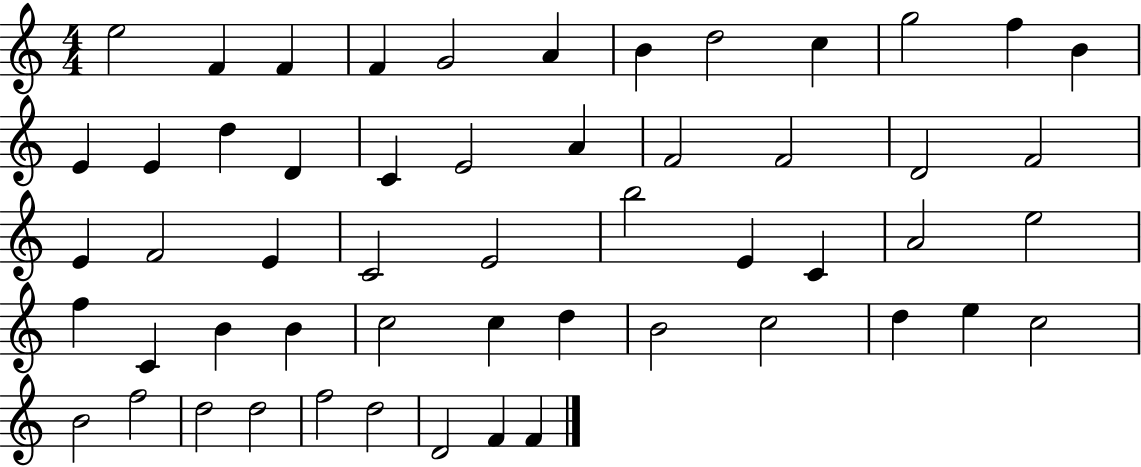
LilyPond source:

{
  \clef treble
  \numericTimeSignature
  \time 4/4
  \key c \major
  e''2 f'4 f'4 | f'4 g'2 a'4 | b'4 d''2 c''4 | g''2 f''4 b'4 | \break e'4 e'4 d''4 d'4 | c'4 e'2 a'4 | f'2 f'2 | d'2 f'2 | \break e'4 f'2 e'4 | c'2 e'2 | b''2 e'4 c'4 | a'2 e''2 | \break f''4 c'4 b'4 b'4 | c''2 c''4 d''4 | b'2 c''2 | d''4 e''4 c''2 | \break b'2 f''2 | d''2 d''2 | f''2 d''2 | d'2 f'4 f'4 | \break \bar "|."
}